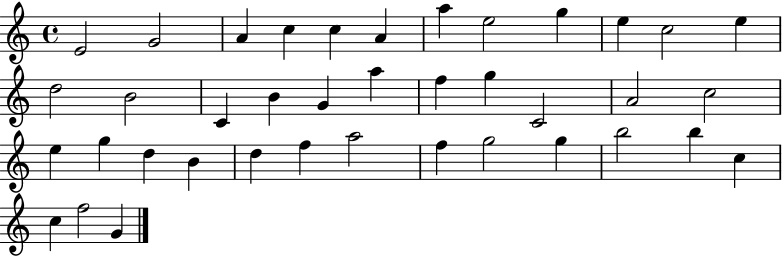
X:1
T:
M:C
L:1/8
K:C
E4 G4 | A2 c2 c2 A2 | a2 e4 g2 | e2 c4 e2 |
d4 B4 | C2 B2 G2 a2 | f2 g2 C4 | A4 c4 |
e2 g2 d2 B2 | d2 f2 a4 | f2 g4 g2 | b4 b2 c2 |
c2 f4 G2 |]